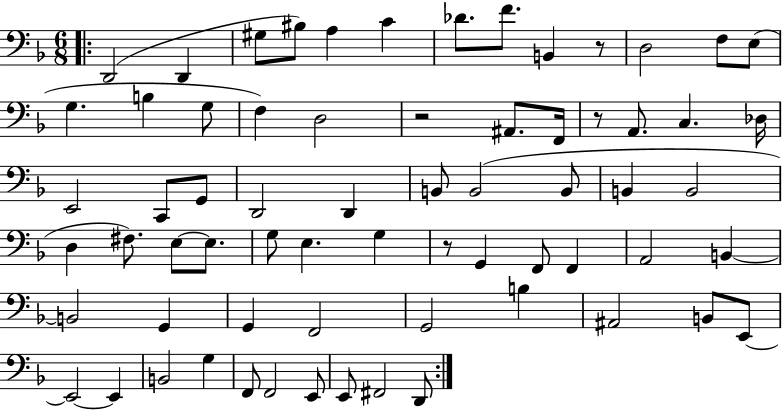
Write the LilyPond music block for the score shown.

{
  \clef bass
  \numericTimeSignature
  \time 6/8
  \key f \major
  \repeat volta 2 { \bar ".|:" d,2( d,4 | gis8 bis8) a4 c'4 | des'8. f'8. b,4 r8 | d2 f8 e8( | \break g4. b4 g8 | f4) d2 | r2 ais,8. f,16 | r8 a,8. c4. des16 | \break e,2 c,8 g,8 | d,2 d,4 | b,8 b,2( b,8 | b,4 b,2 | \break d4 fis8.) e8~ e8. | g8 e4. g4 | r8 g,4 f,8 f,4 | a,2 b,4~ | \break b,2 g,4 | g,4 f,2 | g,2 b4 | ais,2 b,8 e,8~ | \break e,2~ e,4 | b,2 g4 | f,8 f,2 e,8 | e,8 fis,2 d,8 | \break }
}